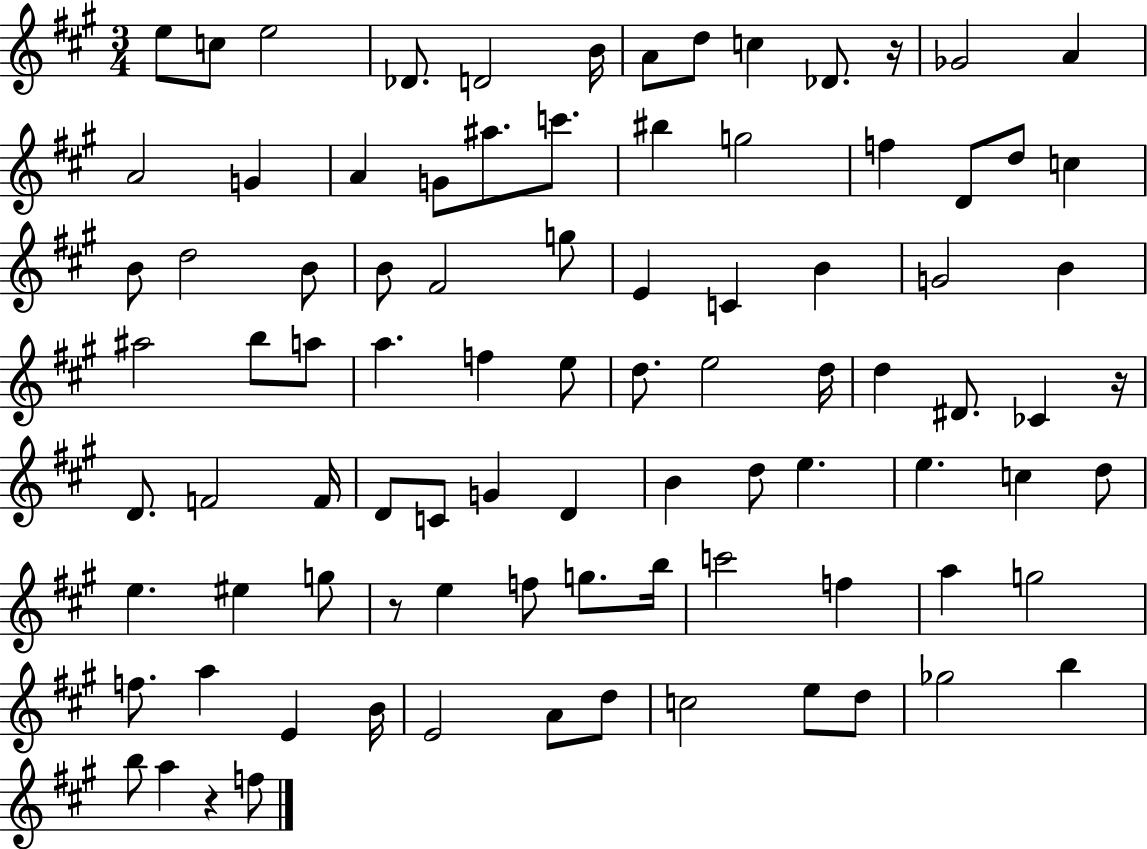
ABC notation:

X:1
T:
M:3/4
L:1/8
K:A
e =c e4 | _D3/2 =D4 B/2 | A d =c2 _D3/2 z/2 | _G4 A2 |
A4 =G2 | A2 =G ^a3/2 =c'3/2 | ^b2 =g4 | =f2 D d =c2 |
B d4 B | B F4 =g | E2 =C2 B2 | =G4 B2 |
^a4 b =a | a3 =f2 e | d3/2 e4 d/2 | d2 ^D3/2 _C2 z/2 |
D3/2 =F4 =F/2 | D =C =G2 D2 | B2 d e3 | e3 =c2 d |
e3 ^e2 =g | z e2 =f =g3/2 b/2 | =c'4 =f2 | a2 =g4 |
=f3/2 a2 E2 B/2 | E4 A d | =c4 e d | _g4 b2 |
b a2 z2 =f |]